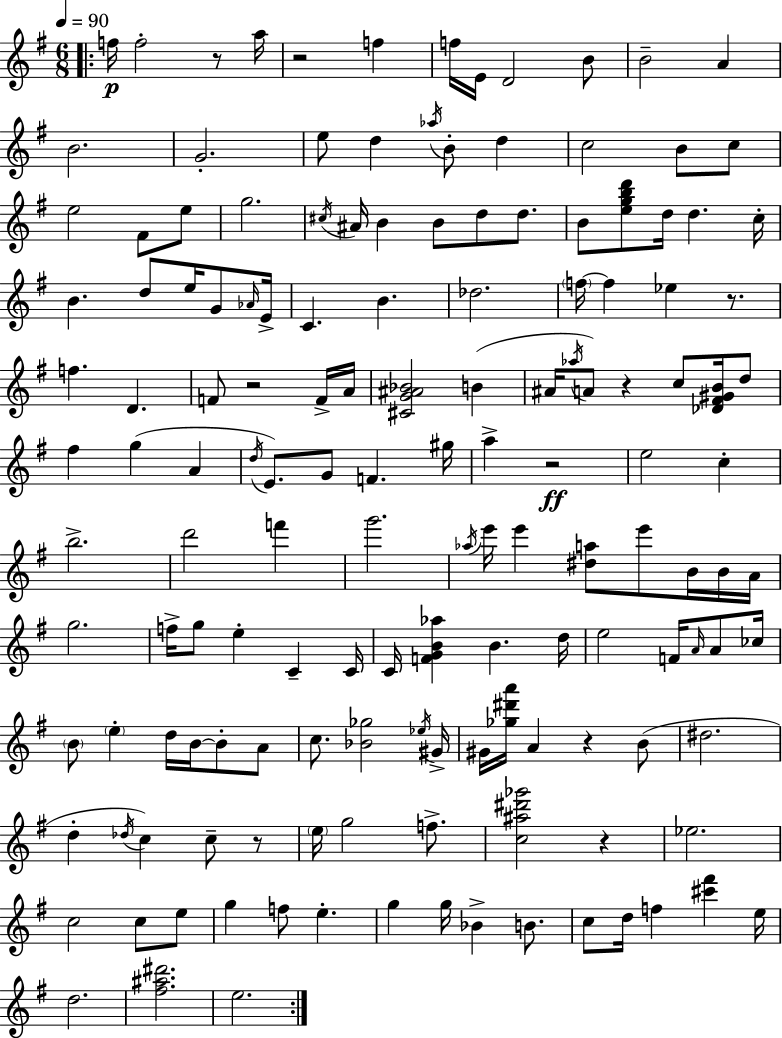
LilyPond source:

{
  \clef treble
  \numericTimeSignature
  \time 6/8
  \key e \minor
  \tempo 4 = 90
  \repeat volta 2 { \bar ".|:" f''16\p f''2-. r8 a''16 | r2 f''4 | f''16 e'16 d'2 b'8 | b'2-- a'4 | \break b'2. | g'2.-. | e''8 d''4 \acciaccatura { aes''16 } b'8-. d''4 | c''2 b'8 c''8 | \break e''2 fis'8 e''8 | g''2. | \acciaccatura { cis''16 } ais'16 b'4 b'8 d''8 d''8. | b'8 <e'' g'' b'' d'''>8 d''16 d''4. c''16-. | \break b'4. d''8 e''16 g'8 \grace { aes'16 } e'16-> | c'4. b'4. | des''2. | \parenthesize f''16~ f''4 ees''4 r8. | \break f''4. d'4. | f'8 r2 f'16-> a'16 | <cis' g' ais' bes'>2 b'4( | ais'16 \acciaccatura { aes''16 }) a'8 r4 c''8 <des' fis' gis' b'>16 d''8 | \break fis''4 g''4( a'4 | \acciaccatura { d''16 }) e'8. g'8 f'4. gis''16 | a''4-> r2\ff | e''2 c''4-. | \break b''2.-> | d'''2 f'''4 | g'''2. | \acciaccatura { aes''16 } e'''16 e'''4 <dis'' a''>8 e'''8 b'16 b'16 a'16 | \break g''2. | f''16-> g''8 e''4-. c'4-- c'16 | c'16 <f' g' b' aes''>4 b'4. d''16 | e''2 f'16 \grace { a'16 } a'8 ces''16 | \break \parenthesize b'8 \parenthesize e''4-. d''16 b'16~ b'8-. a'8 | c''8. <bes' ges''>2 \acciaccatura { ees''16 } gis'16-> | gis'16 <ges'' dis''' a'''>16 a'4 r4 b'8( | dis''2. | \break d''4-. \acciaccatura { des''16 }) c''4 c''8-- r8 | \parenthesize e''16 g''2 f''8.-> | <c'' ais'' dis''' ges'''>2 r4 | ees''2. | \break c''2 c''8 e''8 | g''4 f''8 e''4.-. | g''4 g''16 bes'4-> b'8. | c''8 d''16 f''4 <cis''' fis'''>4 e''16 | \break d''2. | <fis'' ais'' dis'''>2. | e''2. | }
}